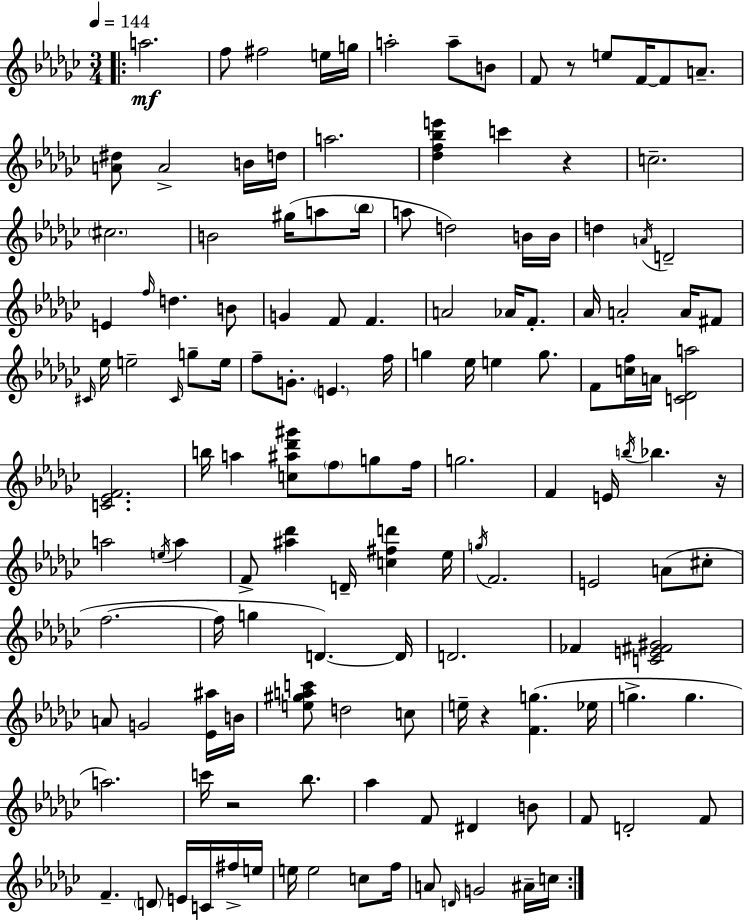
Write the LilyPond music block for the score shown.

{
  \clef treble
  \numericTimeSignature
  \time 3/4
  \key ees \minor
  \tempo 4 = 144
  \repeat volta 2 { \bar ".|:" a''2.\mf | f''8 fis''2 e''16 g''16 | a''2-. a''8-- b'8 | f'8 r8 e''8 f'16~ f'8 a'8.-- | \break <a' dis''>8 a'2-> b'16 d''16 | a''2. | <des'' f'' bes'' e'''>4 c'''4 r4 | c''2.-- | \break \parenthesize cis''2. | b'2 gis''16( a''8 \parenthesize bes''16 | a''8 d''2) b'16 b'16 | d''4 \acciaccatura { a'16 } d'2-- | \break e'4 \grace { f''16 } d''4. b'8 | g'4 f'8 f'4. | a'2 aes'16 f'8.-. | aes'16 a'2-. a'16 fis'8 | \break \grace { cis'16 } ees''16 e''2-- \grace { cis'16 } g''8-- e''16 | f''8-- g'8.-. \parenthesize e'4. f''16 | g''4 ees''16 e''4 g''8. | f'8 <c'' f''>16 a'16 <c' des' a''>2 | \break <c' ees' f'>2. | b''16 a''4 <c'' ais'' des''' gis'''>8 \parenthesize f''8 g''8 f''16 | g''2. | f'4 e'16 \acciaccatura { b''16 } bes''4. r16 | \break a''2 \acciaccatura { e''16 } a''4 | f'8-> <ais'' des'''>4 d'16-- <c'' fis'' d'''>4 ees''16 | \acciaccatura { g''16 } f'2. | e'2 a'8( cis''8-. | \break f''2.~ | f''16 g''4 d'4.~) d'16 | d'2. | fes'4 <c' e' fis' gis'>2 | \break a'8 g'2 <ees' ais''>16 b'16 | <e'' gis'' a'' c'''>8 d''2 c''8 | e''16-- r4 <f' g''>4.( ees''16 | g''4.-> g''4. | \break a''2.) | c'''16 r2 bes''8. | aes''4 f'8 dis'4 b'8 | f'8 d'2-. f'8 | \break f'4.-- \parenthesize d'8 e'16 c'16 fis''16-> e''16 | e''16 e''2 c''8 f''16 | a'8 \grace { d'16 } g'2 ais'16-- c''16 | }
}